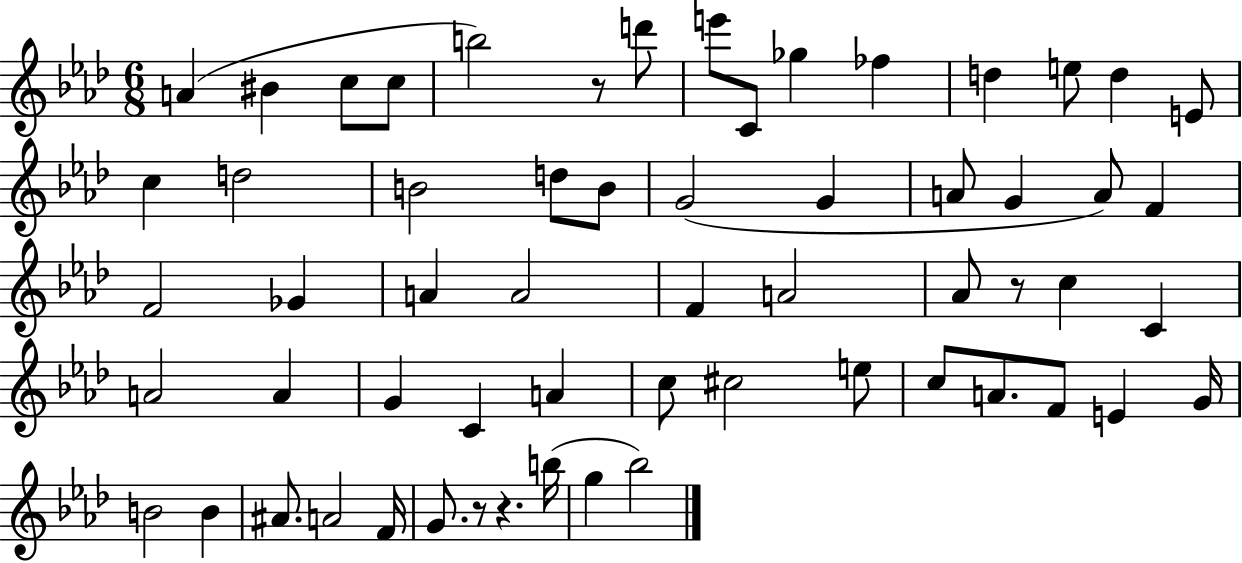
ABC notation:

X:1
T:
M:6/8
L:1/8
K:Ab
(=A2 ^B2 c c | =b4) z =d' | =e' C _g2 _f2 | =d2 =e =d2 =E |
c2 =d4 | =B4 =d =B | (G4 G2 | =A G2 =A) F2 |
F4 _G2 | =A2 =A4 | F2 =A4 | A z c2 C2 |
=A4 =A2 | G2 C2 =A2 | c ^c4 =e | c =A3/2 F =E2 G/2 |
=B4 =B2 | ^A3/2 =A4 F/2 | G3/2 z z3 (=b/2 | g2 b4) |]